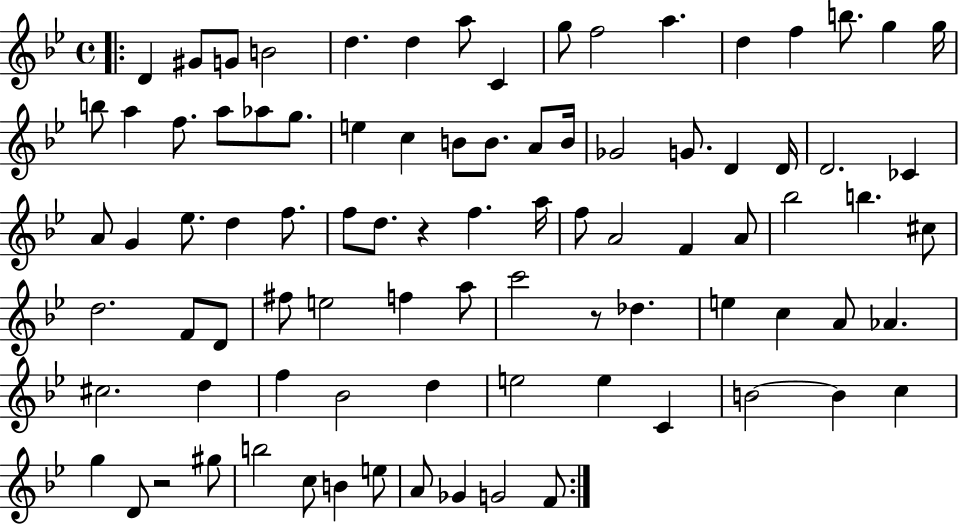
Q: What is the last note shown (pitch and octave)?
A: F4